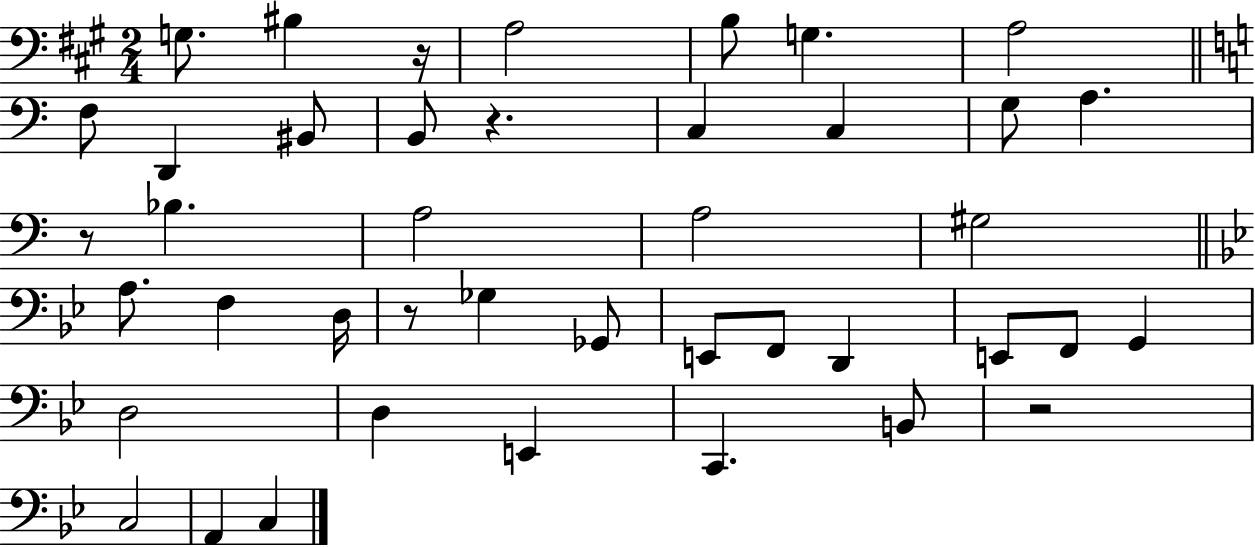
G3/e. B#3/q R/s A3/h B3/e G3/q. A3/h F3/e D2/q B#2/e B2/e R/q. C3/q C3/q G3/e A3/q. R/e Bb3/q. A3/h A3/h G#3/h A3/e. F3/q D3/s R/e Gb3/q Gb2/e E2/e F2/e D2/q E2/e F2/e G2/q D3/h D3/q E2/q C2/q. B2/e R/h C3/h A2/q C3/q